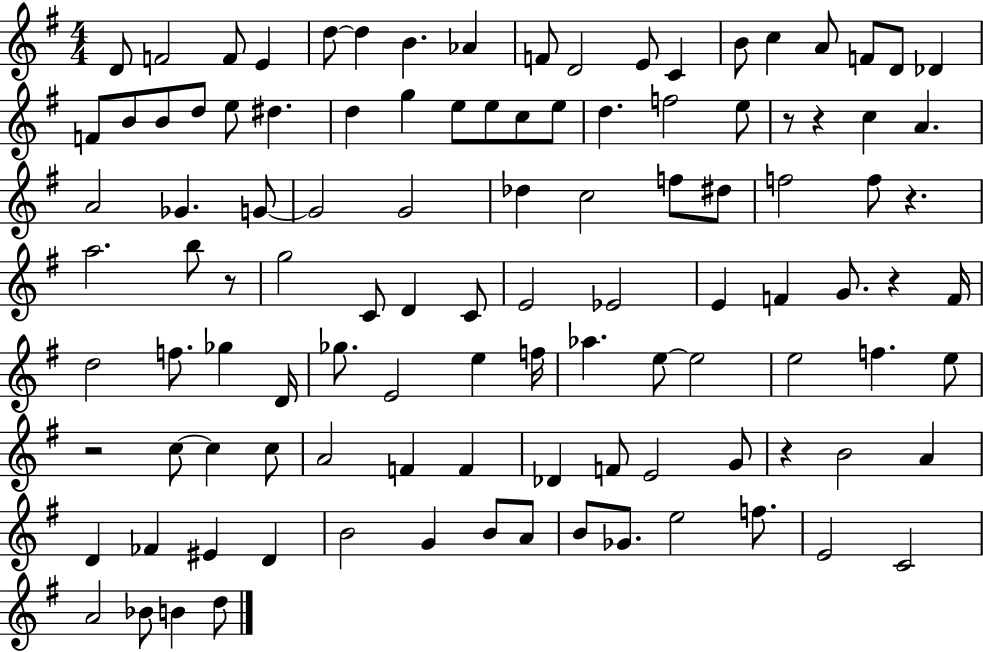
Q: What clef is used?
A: treble